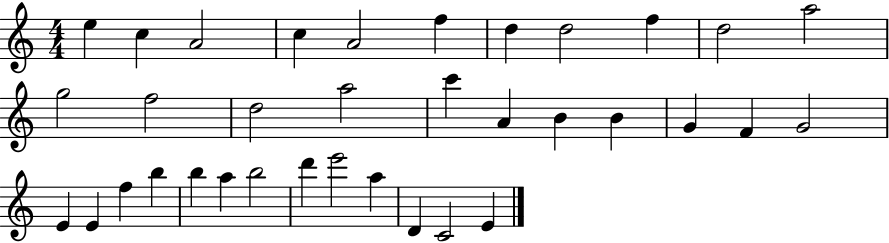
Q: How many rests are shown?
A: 0